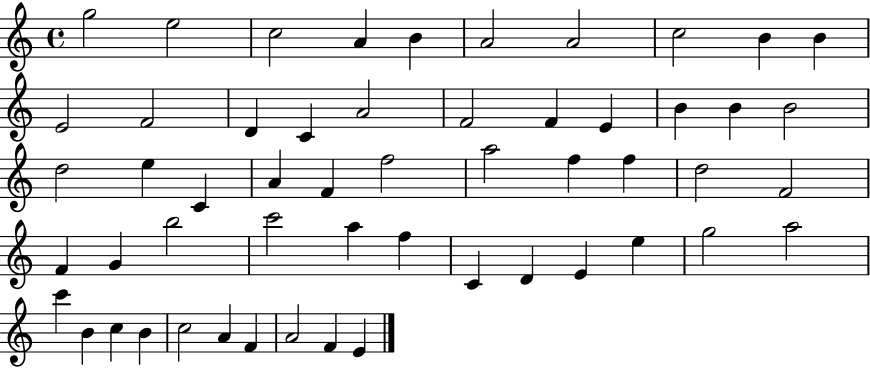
G5/h E5/h C5/h A4/q B4/q A4/h A4/h C5/h B4/q B4/q E4/h F4/h D4/q C4/q A4/h F4/h F4/q E4/q B4/q B4/q B4/h D5/h E5/q C4/q A4/q F4/q F5/h A5/h F5/q F5/q D5/h F4/h F4/q G4/q B5/h C6/h A5/q F5/q C4/q D4/q E4/q E5/q G5/h A5/h C6/q B4/q C5/q B4/q C5/h A4/q F4/q A4/h F4/q E4/q